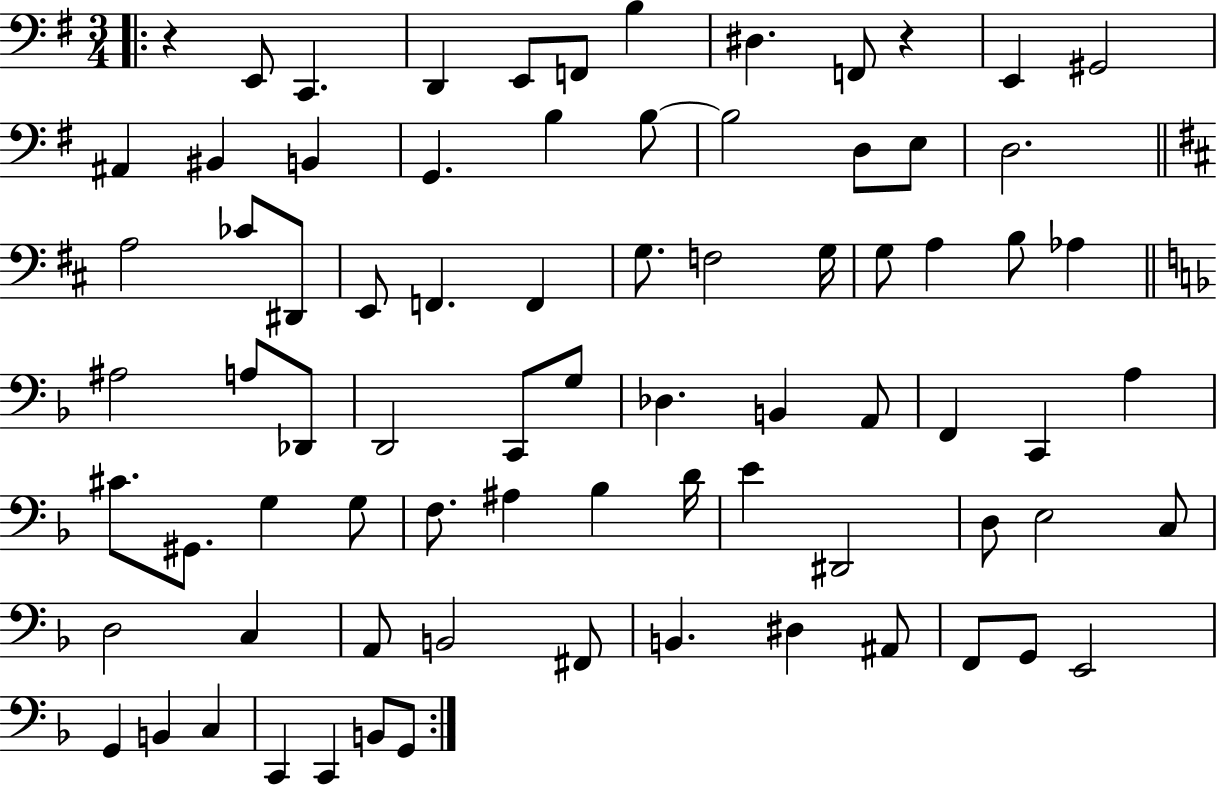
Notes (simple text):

R/q E2/e C2/q. D2/q E2/e F2/e B3/q D#3/q. F2/e R/q E2/q G#2/h A#2/q B#2/q B2/q G2/q. B3/q B3/e B3/h D3/e E3/e D3/h. A3/h Cb4/e D#2/e E2/e F2/q. F2/q G3/e. F3/h G3/s G3/e A3/q B3/e Ab3/q A#3/h A3/e Db2/e D2/h C2/e G3/e Db3/q. B2/q A2/e F2/q C2/q A3/q C#4/e. G#2/e. G3/q G3/e F3/e. A#3/q Bb3/q D4/s E4/q D#2/h D3/e E3/h C3/e D3/h C3/q A2/e B2/h F#2/e B2/q. D#3/q A#2/e F2/e G2/e E2/h G2/q B2/q C3/q C2/q C2/q B2/e G2/e